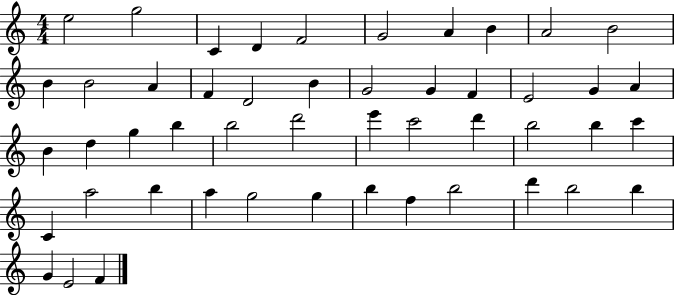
E5/h G5/h C4/q D4/q F4/h G4/h A4/q B4/q A4/h B4/h B4/q B4/h A4/q F4/q D4/h B4/q G4/h G4/q F4/q E4/h G4/q A4/q B4/q D5/q G5/q B5/q B5/h D6/h E6/q C6/h D6/q B5/h B5/q C6/q C4/q A5/h B5/q A5/q G5/h G5/q B5/q F5/q B5/h D6/q B5/h B5/q G4/q E4/h F4/q